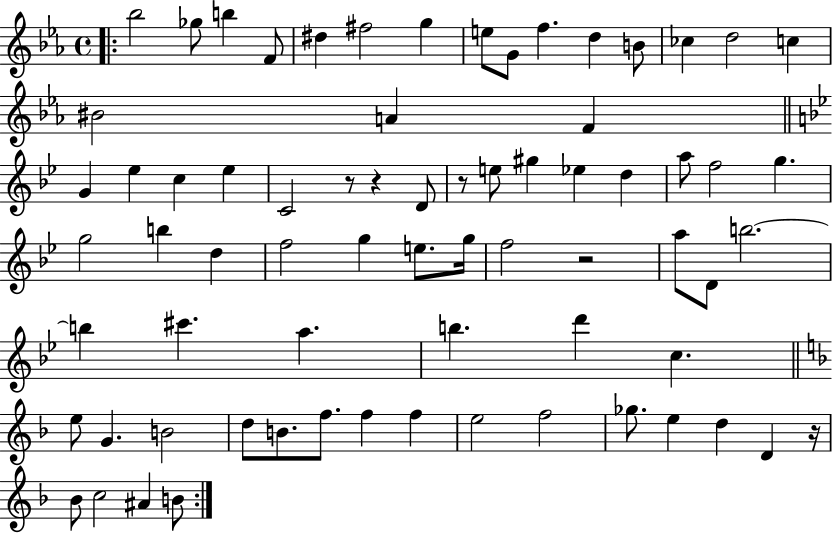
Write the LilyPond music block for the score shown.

{
  \clef treble
  \time 4/4
  \defaultTimeSignature
  \key ees \major
  \repeat volta 2 { \bar ".|:" bes''2 ges''8 b''4 f'8 | dis''4 fis''2 g''4 | e''8 g'8 f''4. d''4 b'8 | ces''4 d''2 c''4 | \break bis'2 a'4 f'4 | \bar "||" \break \key g \minor g'4 ees''4 c''4 ees''4 | c'2 r8 r4 d'8 | r8 e''8 gis''4 ees''4 d''4 | a''8 f''2 g''4. | \break g''2 b''4 d''4 | f''2 g''4 e''8. g''16 | f''2 r2 | a''8 d'8 b''2.~ | \break b''4 cis'''4. a''4. | b''4. d'''4 c''4. | \bar "||" \break \key f \major e''8 g'4. b'2 | d''8 b'8. f''8. f''4 f''4 | e''2 f''2 | ges''8. e''4 d''4 d'4 r16 | \break bes'8 c''2 ais'4 b'8 | }
}